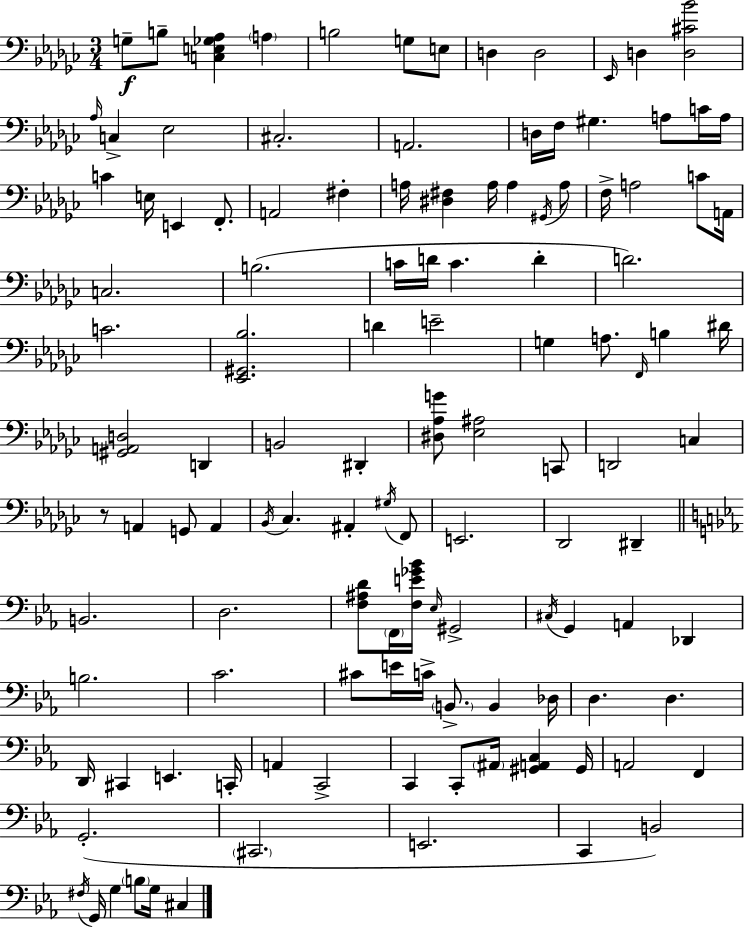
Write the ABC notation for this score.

X:1
T:
M:3/4
L:1/8
K:Ebm clef=bass
!f!!tenuto!=G, !tenuto!=B, [=C,=E,_G,A,]2 =A,2 | =B,4 =G, =E, | =D,2 =D,4 | {E,,/2} =D,2 [=D,^CB]4 |
{A,/2} !accent!=C,2 E,4 | .^C,6 | =A,,6 | =D,/2 F,/2 ^G,3 =A, =C/2 =A,/2 |
=C2 =E,/2 =E,,2 .F,,3/2 | =A,,4 .^F,2 | =A,/2 [^D,^F,]2 =A,/2 =A,2 {/^G,,/2} =A, | !accent!F,/2 =A,4 =C =A,,/2 |
=C,6 | (=B,6 | =C/2 =D/2 =C3 .=D2 | =D6) |
=C6 | [E,,^G,,B,]6 | =D2 !tenuto!=E4 | =G,2 =A,3/2 {F,,/2} =B,2 ^D/2 |
[^G,,=A,,=D,]4 =D,,2 | =B,,4 .^D,,2 | [^D,A,=G] [E,^A,]4 =C,, | =D,,4 =C,2 |
z =A,,2 =G,, =A,,2 | {/B,,/2} C,3 .^A,,2 {/^G,/2} F,, | =E,,6 | D,,4 !tenuto!^D,,2 ||
K:Eb clef=bass
=B,,6 | D,6 | [F,^A,D] F,,/2 [F,=E_GB]/2 {_E,/2} !accent!^G,,4 | {/^C,/2} G,,2 =A,,2 _D,,2 |
=B,6 | C6 | ^C =E/2 !accent!=C/2 !accent!=B,,3/2 =B,,2 _D,/2 | D,3 D,3 |
D,,/2 ^C,,2 =E,,3 .=C,,/2 | =A,,2 !accent!C,,4 | C,,2 .C,, ^A,,/2 [^G,,=A,,C,]2 ^G,,/2 | =A,,4 F,,2 |
(.G,,6 | ^C,,6 | =E,,6 | C,,2 =B,,4) |
{/^F,/2} G,,/2 G,2 =B, G,/2 ^C,2 |]